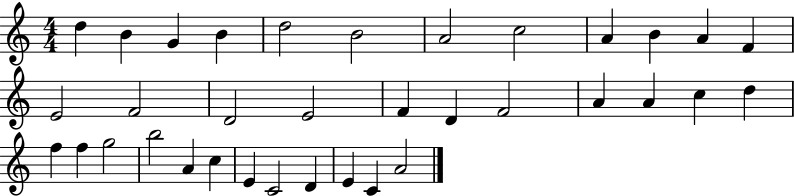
{
  \clef treble
  \numericTimeSignature
  \time 4/4
  \key c \major
  d''4 b'4 g'4 b'4 | d''2 b'2 | a'2 c''2 | a'4 b'4 a'4 f'4 | \break e'2 f'2 | d'2 e'2 | f'4 d'4 f'2 | a'4 a'4 c''4 d''4 | \break f''4 f''4 g''2 | b''2 a'4 c''4 | e'4 c'2 d'4 | e'4 c'4 a'2 | \break \bar "|."
}